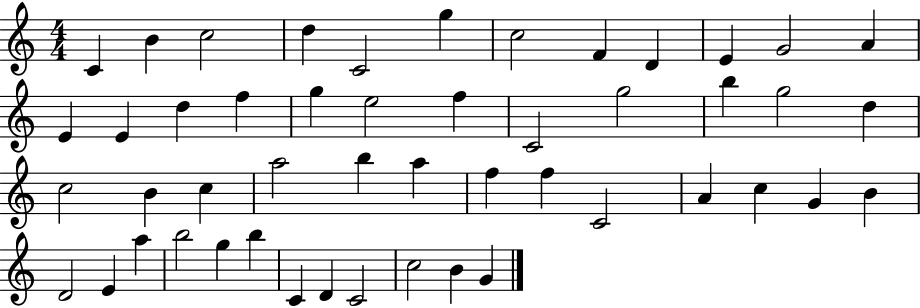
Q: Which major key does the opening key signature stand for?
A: C major